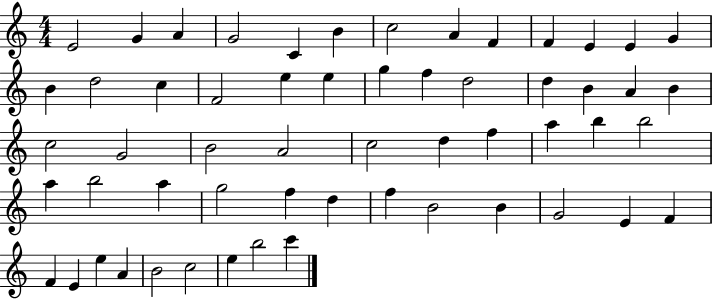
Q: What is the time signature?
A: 4/4